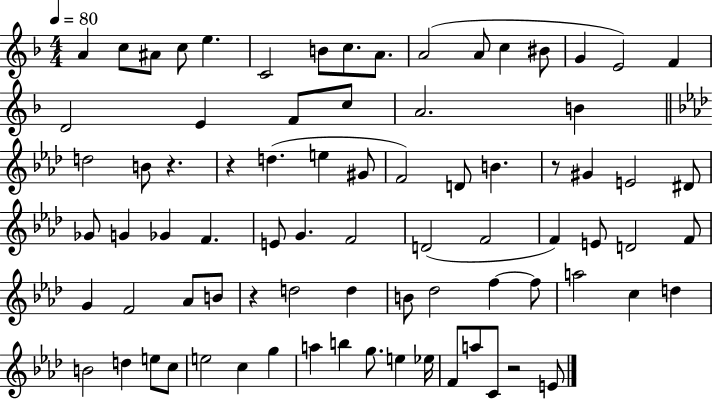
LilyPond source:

{
  \clef treble
  \numericTimeSignature
  \time 4/4
  \key f \major
  \tempo 4 = 80
  a'4 c''8 ais'8 c''8 e''4. | c'2 b'8 c''8. a'8. | a'2( a'8 c''4 bis'8 | g'4 e'2) f'4 | \break d'2 e'4 f'8 c''8 | a'2. b'4 | \bar "||" \break \key f \minor d''2 b'8 r4. | r4 d''4.( e''4 gis'8 | f'2) d'8 b'4. | r8 gis'4 e'2 dis'8 | \break ges'8 g'4 ges'4 f'4. | e'8 g'4. f'2 | d'2( f'2 | f'4) e'8 d'2 f'8 | \break g'4 f'2 aes'8 b'8 | r4 d''2 d''4 | b'8 des''2 f''4~ f''8 | a''2 c''4 d''4 | \break b'2 d''4 e''8 c''8 | e''2 c''4 g''4 | a''4 b''4 g''8. e''4 ees''16 | f'8 a''8 c'8 r2 e'8 | \break \bar "|."
}